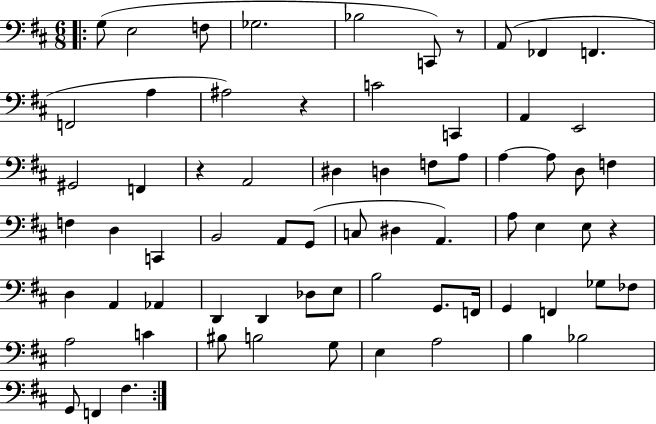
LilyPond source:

{
  \clef bass
  \numericTimeSignature
  \time 6/8
  \key d \major
  \repeat volta 2 { \bar ".|:" g8( e2 f8 | ges2. | bes2 c,8) r8 | a,8( fes,4 f,4. | \break f,2 a4 | ais2) r4 | c'2 c,4 | a,4 e,2 | \break gis,2 f,4 | r4 a,2 | dis4 d4 f8 a8 | a4~ a8 d8 f4 | \break f4 d4 c,4 | b,2 a,8 g,8( | c8 dis4 a,4.) | a8 e4 e8 r4 | \break d4 a,4 aes,4 | d,4 d,4 des8 e8 | b2 g,8. f,16 | g,4 f,4 ges8 fes8 | \break a2 c'4 | bis8 b2 g8 | e4 a2 | b4 bes2 | \break g,8 f,4 fis4. | }
}